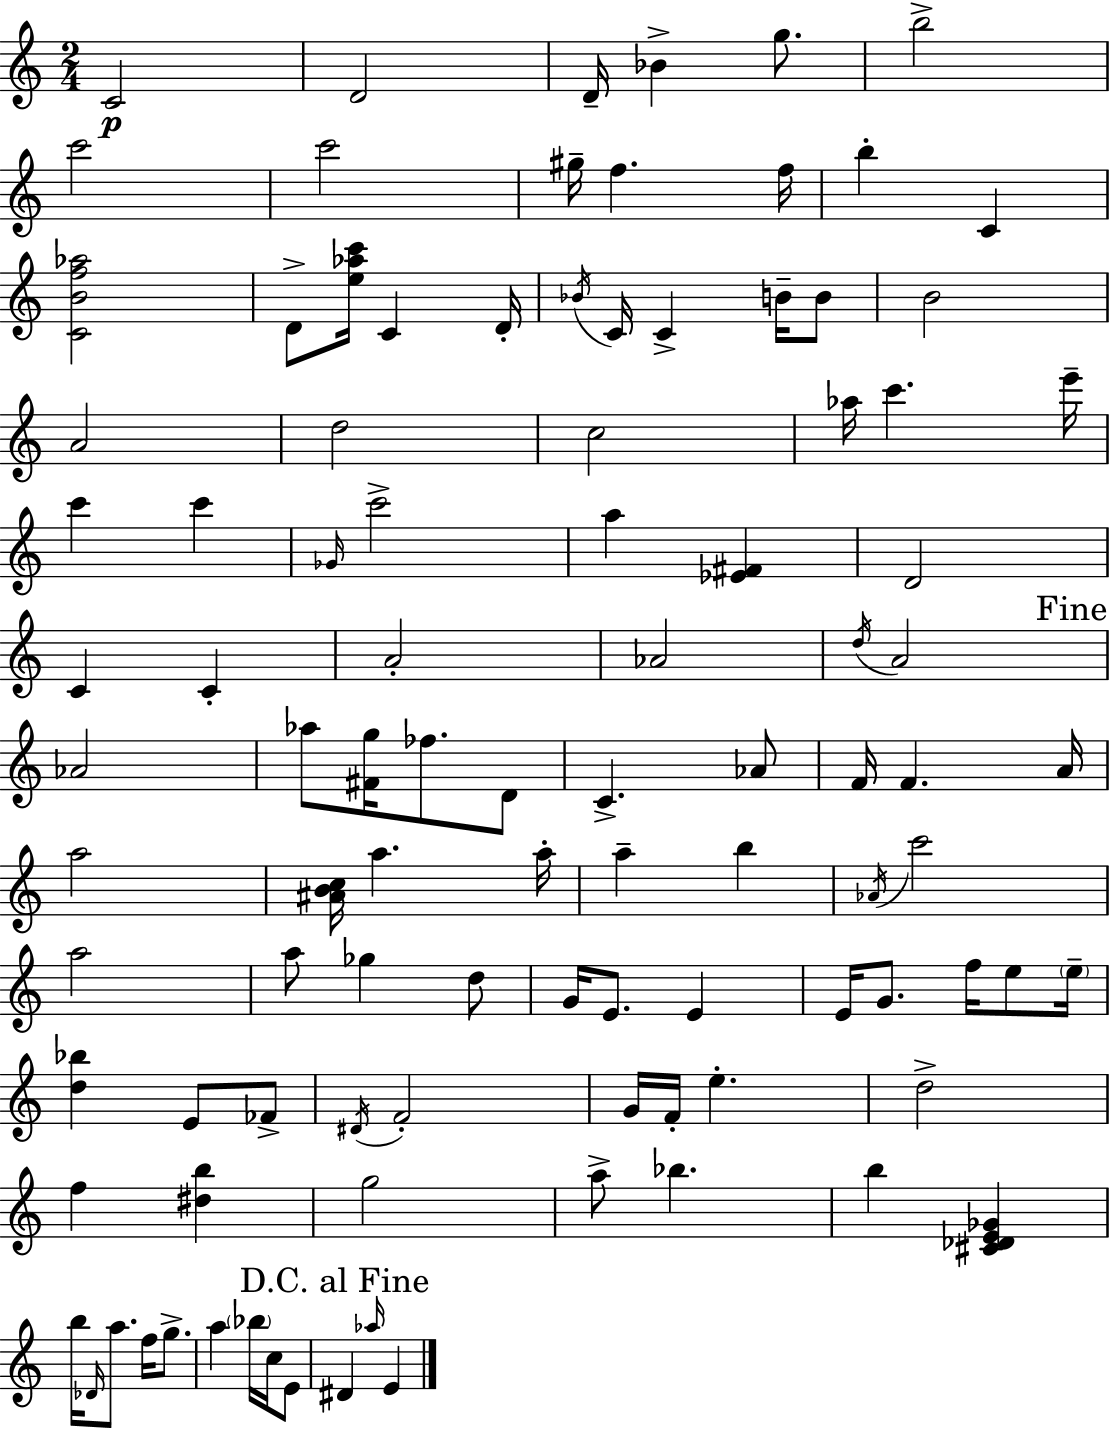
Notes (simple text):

C4/h D4/h D4/s Bb4/q G5/e. B5/h C6/h C6/h G#5/s F5/q. F5/s B5/q C4/q [C4,B4,F5,Ab5]/h D4/e [E5,Ab5,C6]/s C4/q D4/s {Bb4/s} C4/s C4/q B4/s B4/e B4/h A4/h D5/h C5/h Ab5/s C6/q. E6/s C6/q C6/q {Gb4/s} C6/h A5/q [Eb4,F#4]/q D4/h C4/q C4/q A4/h Ab4/h {D5/s} A4/h Ab4/h Ab5/e [F#4,G5]/s Fb5/e. D4/e C4/q. Ab4/e F4/s F4/q. A4/s A5/h [A#4,B4,C5]/s A5/q. A5/s A5/q B5/q {Ab4/s} C6/h A5/h A5/e Gb5/q D5/e G4/s E4/e. E4/q E4/s G4/e. F5/s E5/e E5/s [D5,Bb5]/q E4/e Fb4/e {D#4/s} F4/h G4/s F4/s E5/q. D5/h F5/q [D#5,B5]/q G5/h A5/e Bb5/q. B5/q [C#4,Db4,E4,Gb4]/q B5/s {Db4/s} A5/e. F5/s G5/e. A5/q Bb5/s C5/s E4/e D#4/q {Ab5/s} E4/q